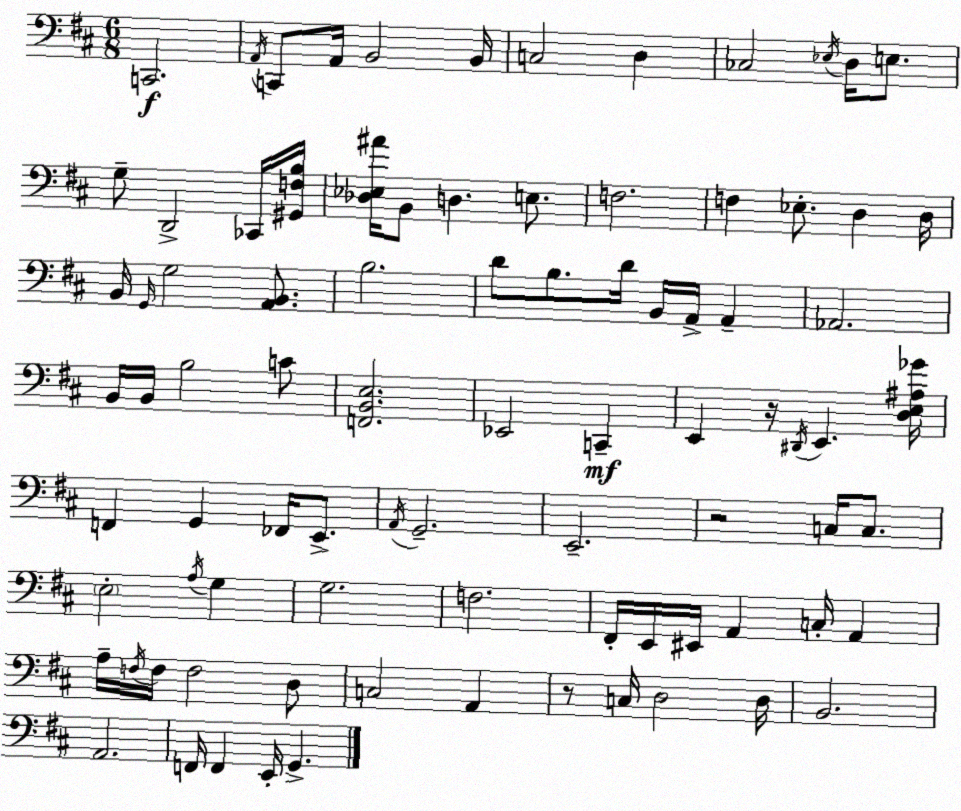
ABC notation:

X:1
T:
M:6/8
L:1/8
K:D clef=bass
!f!=C,,6 | {/A,,/2} =C,, A,,/2 B,,4 B,,/2 | =C,4 D,2 | _C,4 {/_E,/2} D,/2 =E,3/2 |
!tenuto!G, !accent!D,,4 _C,,/2 [^G,,=F,B,]/2 | [_D,_E,^A]/2 B,, =D,3 =E,3/2 | =F,6 | =F,2 ._E,3/2 D,2 D,/2 |
B,,/2 {G,,/2} G,4 [A,,B,,]3/2 | B,6 | D B,3/2 D/2 B,,/2 !accent!A,,/2 !tenuto!A,,2 | _A,,6 |
B,,/2 B,,/2 B,4 =C | [=F,,B,,E,]6 | _E,,4 !mf!!tenuto!=C,,2 | E,,2 z/2 {/^D,,/2} E,,3 [=D,E,^A,_G]/2 |
=F,,2 G,,2 _F,,/2 !accent!E,,3/2 | {/A,,/2} !tenuto!G,,6 | !tenuto!E,,6 | z4 =C,/2 =C,3/2 |
.E,4 {/A,/2} G,2 | G,6 | =F,6 | .F,,/2 E,,/2 ^E,,/2 A,,2 .=C,/2 A,,2 |
!tenuto!A,/2 {/=F,/2} =F,/2 =F,4 D, | =C,4 A,,2 | z =C,/2 D,4 D,/2 | B,,6 |
A,,6 | =F,,/2 =F,,2 .E,,/2 !accent!G,,3 |]